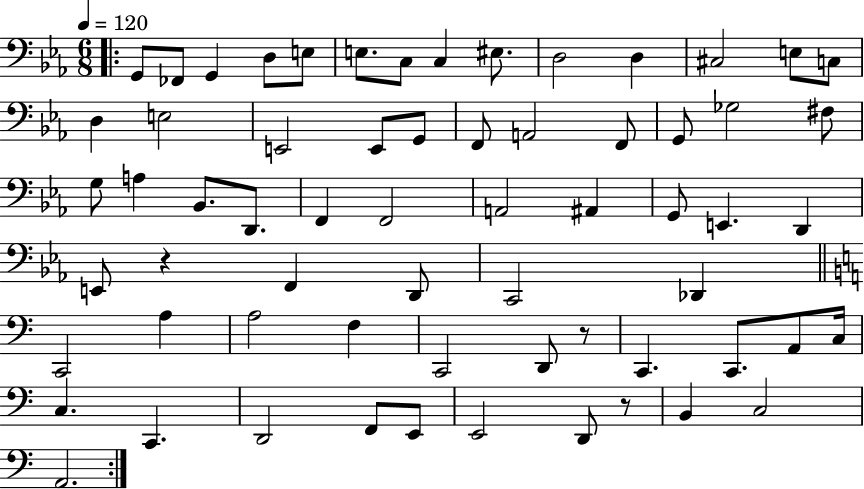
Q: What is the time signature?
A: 6/8